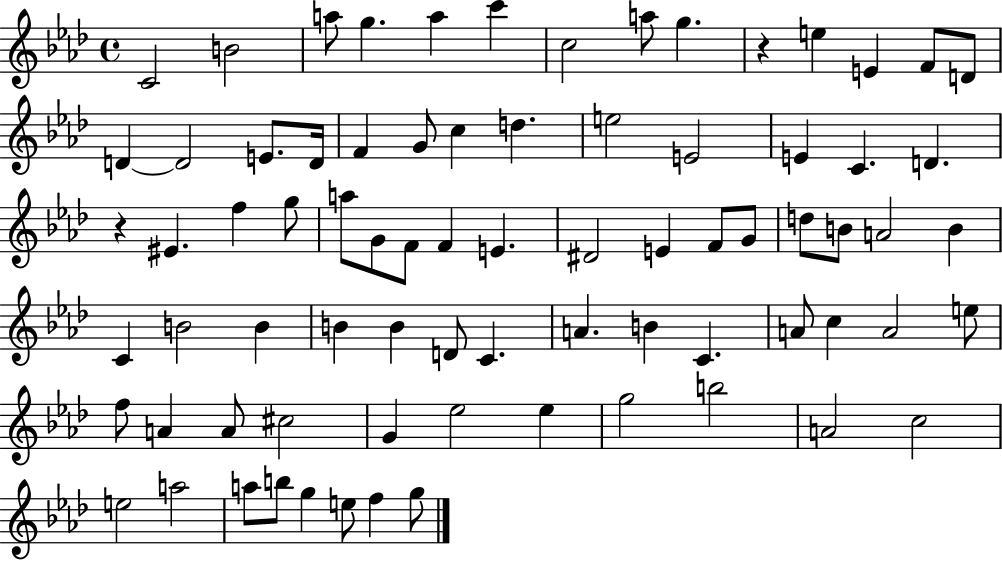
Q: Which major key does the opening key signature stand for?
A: Ab major